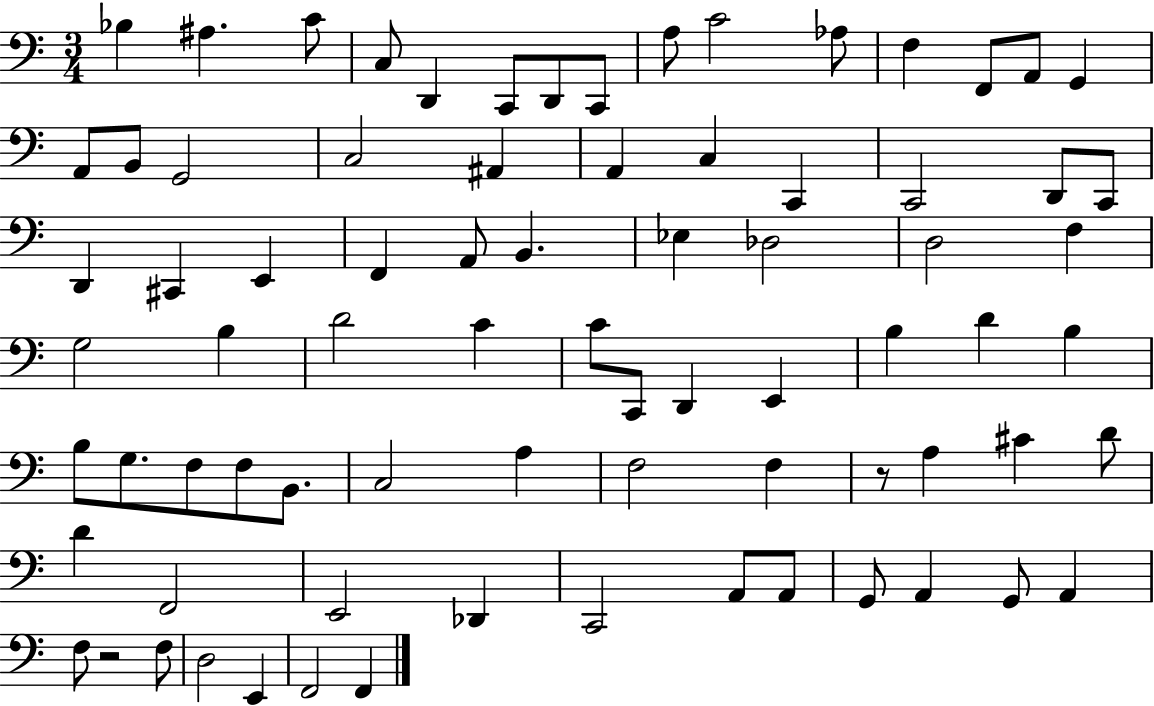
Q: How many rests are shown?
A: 2